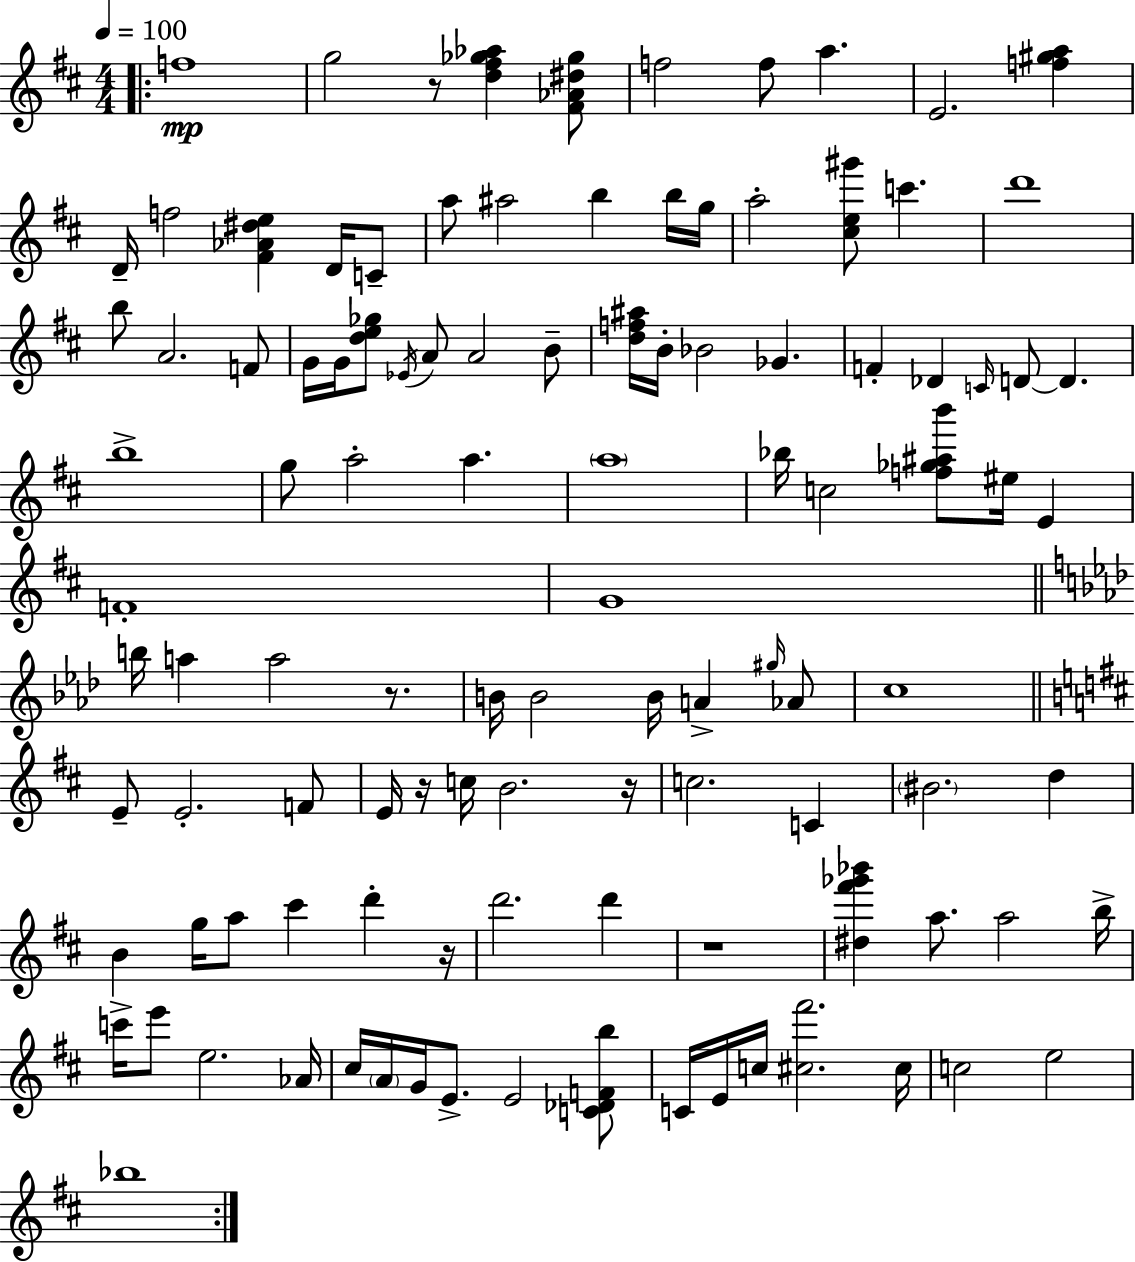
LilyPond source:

{
  \clef treble
  \numericTimeSignature
  \time 4/4
  \key d \major
  \tempo 4 = 100
  \repeat volta 2 { \bar ".|:" f''1\mp | g''2 r8 <d'' fis'' ges'' aes''>4 <fis' aes' dis'' ges''>8 | f''2 f''8 a''4. | e'2. <f'' gis'' a''>4 | \break d'16-- f''2 <fis' aes' dis'' e''>4 d'16 c'8-- | a''8 ais''2 b''4 b''16 g''16 | a''2-. <cis'' e'' gis'''>8 c'''4. | d'''1 | \break b''8 a'2. f'8 | g'16 g'16 <d'' e'' ges''>8 \acciaccatura { ees'16 } a'8 a'2 b'8-- | <d'' f'' ais''>16 b'16-. bes'2 ges'4. | f'4-. des'4 \grace { c'16 } d'8~ d'4. | \break b''1-> | g''8 a''2-. a''4. | \parenthesize a''1 | bes''16 c''2 <f'' ges'' ais'' b'''>8 eis''16 e'4 | \break f'1-. | g'1 | \bar "||" \break \key aes \major b''16 a''4 a''2 r8. | b'16 b'2 b'16 a'4-> \grace { gis''16 } aes'8 | c''1 | \bar "||" \break \key b \minor e'8-- e'2.-. f'8 | e'16 r16 c''16 b'2. r16 | c''2. c'4 | \parenthesize bis'2. d''4 | \break b'4 g''16 a''8 cis'''4 d'''4-. r16 | d'''2. d'''4 | r1 | <dis'' fis''' ges''' bes'''>4 a''8. a''2 b''16-> | \break c'''16-> e'''8 e''2. aes'16 | cis''16 \parenthesize a'16 g'16 e'8.-> e'2 <c' des' f' b''>8 | c'16 e'16 c''16 <cis'' fis'''>2. cis''16 | c''2 e''2 | \break bes''1 | }
}